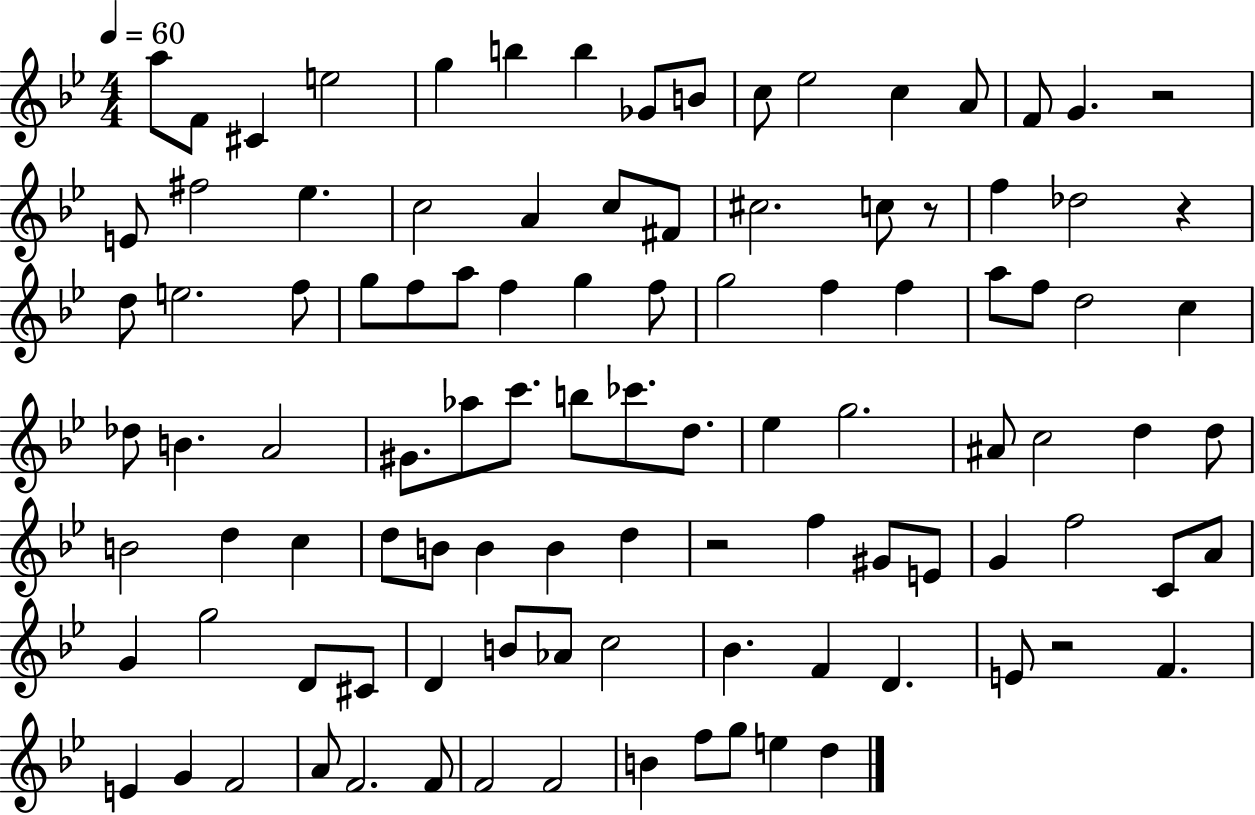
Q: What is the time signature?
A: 4/4